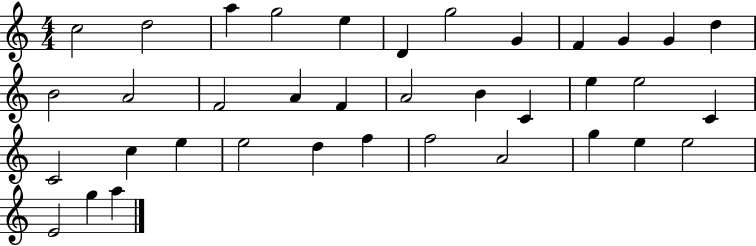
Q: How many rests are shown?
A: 0